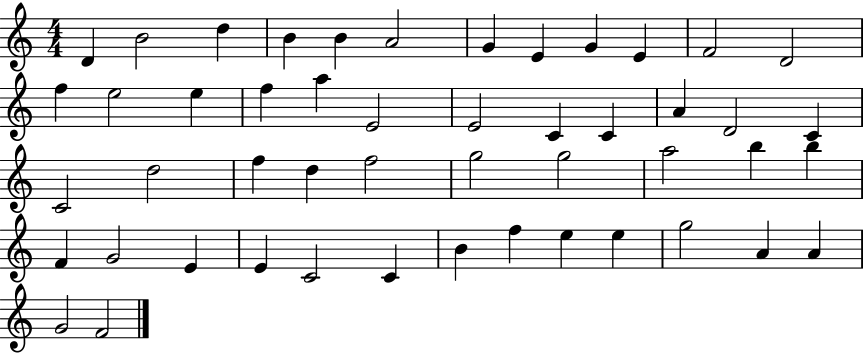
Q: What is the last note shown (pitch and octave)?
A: F4